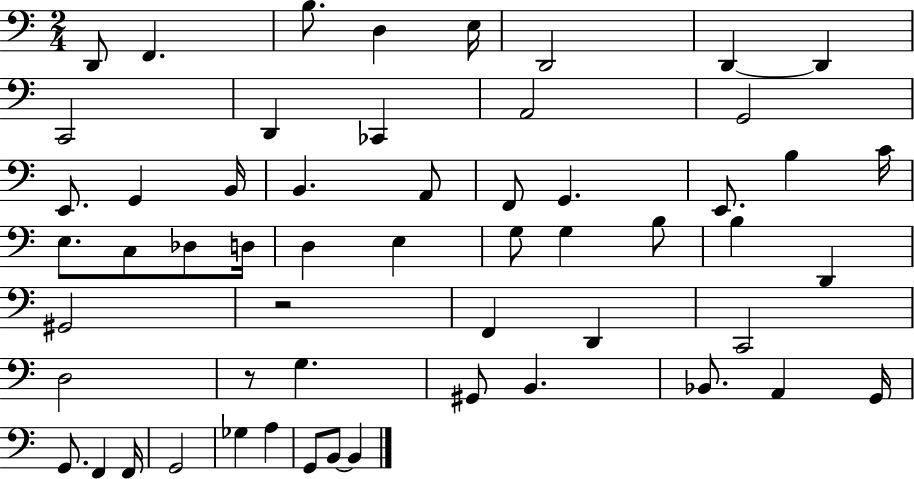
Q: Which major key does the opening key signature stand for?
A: C major